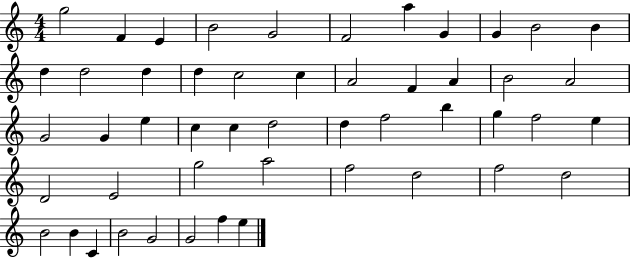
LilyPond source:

{
  \clef treble
  \numericTimeSignature
  \time 4/4
  \key c \major
  g''2 f'4 e'4 | b'2 g'2 | f'2 a''4 g'4 | g'4 b'2 b'4 | \break d''4 d''2 d''4 | d''4 c''2 c''4 | a'2 f'4 a'4 | b'2 a'2 | \break g'2 g'4 e''4 | c''4 c''4 d''2 | d''4 f''2 b''4 | g''4 f''2 e''4 | \break d'2 e'2 | g''2 a''2 | f''2 d''2 | f''2 d''2 | \break b'2 b'4 c'4 | b'2 g'2 | g'2 f''4 e''4 | \bar "|."
}